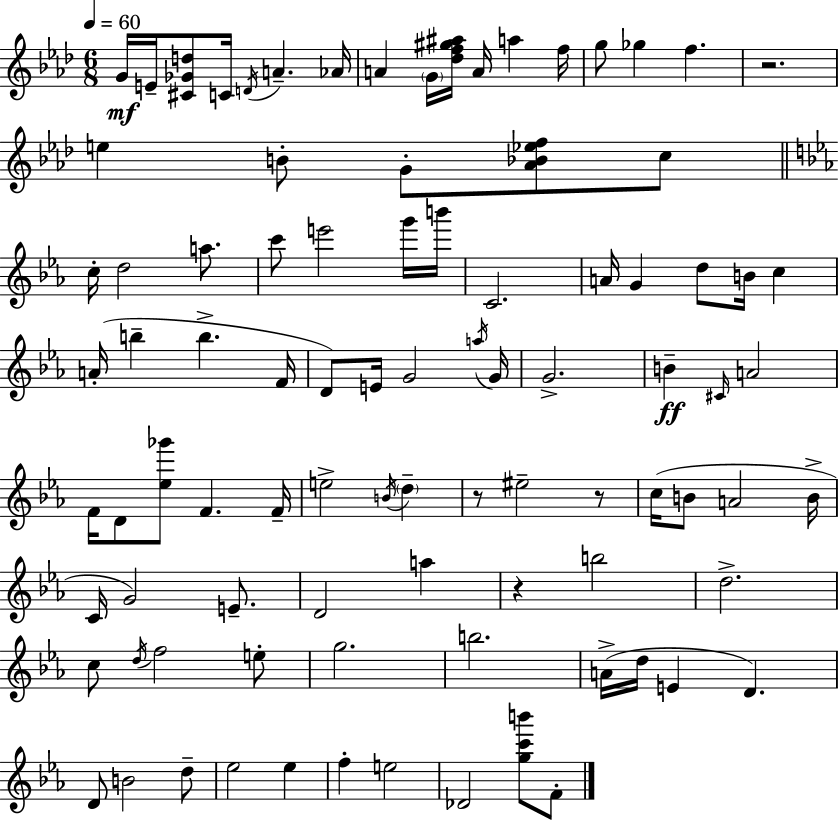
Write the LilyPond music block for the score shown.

{
  \clef treble
  \numericTimeSignature
  \time 6/8
  \key aes \major
  \tempo 4 = 60
  g'16\mf e'16-- <cis' ges' d''>8 c'16 \acciaccatura { d'16 } a'4.-- aes'16 | a'4 \parenthesize g'16 <des'' f'' gis'' ais''>16 a'16 a''4 f''16 | g''8 ges''4 f''4. | r2. | \break e''4 b'8-. g'8-. <aes' bes' ees'' f''>8 c''8 | \bar "||" \break \key ees \major c''16-. d''2 a''8. | c'''8 e'''2 g'''16 b'''16 | c'2. | a'16 g'4 d''8 b'16 c''4 | \break a'16-.( b''4-- b''4.-> f'16 | d'8) e'16 g'2 \acciaccatura { a''16 } g'16 | g'2.-> | b'4--\ff \grace { cis'16 } a'2 | \break f'16 d'8 <ees'' ges'''>8 f'4. f'16-- | e''2-> \acciaccatura { b'16 } \parenthesize d''4-- | r8 eis''2-- r8 | c''16( b'8 a'2 b'16-> | \break c'16 g'2) e'8.-- | d'2 a''4 | r4 b''2 | d''2.-> | \break c''8 \acciaccatura { d''16 } f''2 e''8-. | g''2. | b''2. | a'16->( d''16 e'4 d'4.) | \break d'8 b'2 d''8-- | ees''2 ees''4 | f''4-. e''2 | des'2 <g'' c''' b'''>8 f'8-. | \break \bar "|."
}